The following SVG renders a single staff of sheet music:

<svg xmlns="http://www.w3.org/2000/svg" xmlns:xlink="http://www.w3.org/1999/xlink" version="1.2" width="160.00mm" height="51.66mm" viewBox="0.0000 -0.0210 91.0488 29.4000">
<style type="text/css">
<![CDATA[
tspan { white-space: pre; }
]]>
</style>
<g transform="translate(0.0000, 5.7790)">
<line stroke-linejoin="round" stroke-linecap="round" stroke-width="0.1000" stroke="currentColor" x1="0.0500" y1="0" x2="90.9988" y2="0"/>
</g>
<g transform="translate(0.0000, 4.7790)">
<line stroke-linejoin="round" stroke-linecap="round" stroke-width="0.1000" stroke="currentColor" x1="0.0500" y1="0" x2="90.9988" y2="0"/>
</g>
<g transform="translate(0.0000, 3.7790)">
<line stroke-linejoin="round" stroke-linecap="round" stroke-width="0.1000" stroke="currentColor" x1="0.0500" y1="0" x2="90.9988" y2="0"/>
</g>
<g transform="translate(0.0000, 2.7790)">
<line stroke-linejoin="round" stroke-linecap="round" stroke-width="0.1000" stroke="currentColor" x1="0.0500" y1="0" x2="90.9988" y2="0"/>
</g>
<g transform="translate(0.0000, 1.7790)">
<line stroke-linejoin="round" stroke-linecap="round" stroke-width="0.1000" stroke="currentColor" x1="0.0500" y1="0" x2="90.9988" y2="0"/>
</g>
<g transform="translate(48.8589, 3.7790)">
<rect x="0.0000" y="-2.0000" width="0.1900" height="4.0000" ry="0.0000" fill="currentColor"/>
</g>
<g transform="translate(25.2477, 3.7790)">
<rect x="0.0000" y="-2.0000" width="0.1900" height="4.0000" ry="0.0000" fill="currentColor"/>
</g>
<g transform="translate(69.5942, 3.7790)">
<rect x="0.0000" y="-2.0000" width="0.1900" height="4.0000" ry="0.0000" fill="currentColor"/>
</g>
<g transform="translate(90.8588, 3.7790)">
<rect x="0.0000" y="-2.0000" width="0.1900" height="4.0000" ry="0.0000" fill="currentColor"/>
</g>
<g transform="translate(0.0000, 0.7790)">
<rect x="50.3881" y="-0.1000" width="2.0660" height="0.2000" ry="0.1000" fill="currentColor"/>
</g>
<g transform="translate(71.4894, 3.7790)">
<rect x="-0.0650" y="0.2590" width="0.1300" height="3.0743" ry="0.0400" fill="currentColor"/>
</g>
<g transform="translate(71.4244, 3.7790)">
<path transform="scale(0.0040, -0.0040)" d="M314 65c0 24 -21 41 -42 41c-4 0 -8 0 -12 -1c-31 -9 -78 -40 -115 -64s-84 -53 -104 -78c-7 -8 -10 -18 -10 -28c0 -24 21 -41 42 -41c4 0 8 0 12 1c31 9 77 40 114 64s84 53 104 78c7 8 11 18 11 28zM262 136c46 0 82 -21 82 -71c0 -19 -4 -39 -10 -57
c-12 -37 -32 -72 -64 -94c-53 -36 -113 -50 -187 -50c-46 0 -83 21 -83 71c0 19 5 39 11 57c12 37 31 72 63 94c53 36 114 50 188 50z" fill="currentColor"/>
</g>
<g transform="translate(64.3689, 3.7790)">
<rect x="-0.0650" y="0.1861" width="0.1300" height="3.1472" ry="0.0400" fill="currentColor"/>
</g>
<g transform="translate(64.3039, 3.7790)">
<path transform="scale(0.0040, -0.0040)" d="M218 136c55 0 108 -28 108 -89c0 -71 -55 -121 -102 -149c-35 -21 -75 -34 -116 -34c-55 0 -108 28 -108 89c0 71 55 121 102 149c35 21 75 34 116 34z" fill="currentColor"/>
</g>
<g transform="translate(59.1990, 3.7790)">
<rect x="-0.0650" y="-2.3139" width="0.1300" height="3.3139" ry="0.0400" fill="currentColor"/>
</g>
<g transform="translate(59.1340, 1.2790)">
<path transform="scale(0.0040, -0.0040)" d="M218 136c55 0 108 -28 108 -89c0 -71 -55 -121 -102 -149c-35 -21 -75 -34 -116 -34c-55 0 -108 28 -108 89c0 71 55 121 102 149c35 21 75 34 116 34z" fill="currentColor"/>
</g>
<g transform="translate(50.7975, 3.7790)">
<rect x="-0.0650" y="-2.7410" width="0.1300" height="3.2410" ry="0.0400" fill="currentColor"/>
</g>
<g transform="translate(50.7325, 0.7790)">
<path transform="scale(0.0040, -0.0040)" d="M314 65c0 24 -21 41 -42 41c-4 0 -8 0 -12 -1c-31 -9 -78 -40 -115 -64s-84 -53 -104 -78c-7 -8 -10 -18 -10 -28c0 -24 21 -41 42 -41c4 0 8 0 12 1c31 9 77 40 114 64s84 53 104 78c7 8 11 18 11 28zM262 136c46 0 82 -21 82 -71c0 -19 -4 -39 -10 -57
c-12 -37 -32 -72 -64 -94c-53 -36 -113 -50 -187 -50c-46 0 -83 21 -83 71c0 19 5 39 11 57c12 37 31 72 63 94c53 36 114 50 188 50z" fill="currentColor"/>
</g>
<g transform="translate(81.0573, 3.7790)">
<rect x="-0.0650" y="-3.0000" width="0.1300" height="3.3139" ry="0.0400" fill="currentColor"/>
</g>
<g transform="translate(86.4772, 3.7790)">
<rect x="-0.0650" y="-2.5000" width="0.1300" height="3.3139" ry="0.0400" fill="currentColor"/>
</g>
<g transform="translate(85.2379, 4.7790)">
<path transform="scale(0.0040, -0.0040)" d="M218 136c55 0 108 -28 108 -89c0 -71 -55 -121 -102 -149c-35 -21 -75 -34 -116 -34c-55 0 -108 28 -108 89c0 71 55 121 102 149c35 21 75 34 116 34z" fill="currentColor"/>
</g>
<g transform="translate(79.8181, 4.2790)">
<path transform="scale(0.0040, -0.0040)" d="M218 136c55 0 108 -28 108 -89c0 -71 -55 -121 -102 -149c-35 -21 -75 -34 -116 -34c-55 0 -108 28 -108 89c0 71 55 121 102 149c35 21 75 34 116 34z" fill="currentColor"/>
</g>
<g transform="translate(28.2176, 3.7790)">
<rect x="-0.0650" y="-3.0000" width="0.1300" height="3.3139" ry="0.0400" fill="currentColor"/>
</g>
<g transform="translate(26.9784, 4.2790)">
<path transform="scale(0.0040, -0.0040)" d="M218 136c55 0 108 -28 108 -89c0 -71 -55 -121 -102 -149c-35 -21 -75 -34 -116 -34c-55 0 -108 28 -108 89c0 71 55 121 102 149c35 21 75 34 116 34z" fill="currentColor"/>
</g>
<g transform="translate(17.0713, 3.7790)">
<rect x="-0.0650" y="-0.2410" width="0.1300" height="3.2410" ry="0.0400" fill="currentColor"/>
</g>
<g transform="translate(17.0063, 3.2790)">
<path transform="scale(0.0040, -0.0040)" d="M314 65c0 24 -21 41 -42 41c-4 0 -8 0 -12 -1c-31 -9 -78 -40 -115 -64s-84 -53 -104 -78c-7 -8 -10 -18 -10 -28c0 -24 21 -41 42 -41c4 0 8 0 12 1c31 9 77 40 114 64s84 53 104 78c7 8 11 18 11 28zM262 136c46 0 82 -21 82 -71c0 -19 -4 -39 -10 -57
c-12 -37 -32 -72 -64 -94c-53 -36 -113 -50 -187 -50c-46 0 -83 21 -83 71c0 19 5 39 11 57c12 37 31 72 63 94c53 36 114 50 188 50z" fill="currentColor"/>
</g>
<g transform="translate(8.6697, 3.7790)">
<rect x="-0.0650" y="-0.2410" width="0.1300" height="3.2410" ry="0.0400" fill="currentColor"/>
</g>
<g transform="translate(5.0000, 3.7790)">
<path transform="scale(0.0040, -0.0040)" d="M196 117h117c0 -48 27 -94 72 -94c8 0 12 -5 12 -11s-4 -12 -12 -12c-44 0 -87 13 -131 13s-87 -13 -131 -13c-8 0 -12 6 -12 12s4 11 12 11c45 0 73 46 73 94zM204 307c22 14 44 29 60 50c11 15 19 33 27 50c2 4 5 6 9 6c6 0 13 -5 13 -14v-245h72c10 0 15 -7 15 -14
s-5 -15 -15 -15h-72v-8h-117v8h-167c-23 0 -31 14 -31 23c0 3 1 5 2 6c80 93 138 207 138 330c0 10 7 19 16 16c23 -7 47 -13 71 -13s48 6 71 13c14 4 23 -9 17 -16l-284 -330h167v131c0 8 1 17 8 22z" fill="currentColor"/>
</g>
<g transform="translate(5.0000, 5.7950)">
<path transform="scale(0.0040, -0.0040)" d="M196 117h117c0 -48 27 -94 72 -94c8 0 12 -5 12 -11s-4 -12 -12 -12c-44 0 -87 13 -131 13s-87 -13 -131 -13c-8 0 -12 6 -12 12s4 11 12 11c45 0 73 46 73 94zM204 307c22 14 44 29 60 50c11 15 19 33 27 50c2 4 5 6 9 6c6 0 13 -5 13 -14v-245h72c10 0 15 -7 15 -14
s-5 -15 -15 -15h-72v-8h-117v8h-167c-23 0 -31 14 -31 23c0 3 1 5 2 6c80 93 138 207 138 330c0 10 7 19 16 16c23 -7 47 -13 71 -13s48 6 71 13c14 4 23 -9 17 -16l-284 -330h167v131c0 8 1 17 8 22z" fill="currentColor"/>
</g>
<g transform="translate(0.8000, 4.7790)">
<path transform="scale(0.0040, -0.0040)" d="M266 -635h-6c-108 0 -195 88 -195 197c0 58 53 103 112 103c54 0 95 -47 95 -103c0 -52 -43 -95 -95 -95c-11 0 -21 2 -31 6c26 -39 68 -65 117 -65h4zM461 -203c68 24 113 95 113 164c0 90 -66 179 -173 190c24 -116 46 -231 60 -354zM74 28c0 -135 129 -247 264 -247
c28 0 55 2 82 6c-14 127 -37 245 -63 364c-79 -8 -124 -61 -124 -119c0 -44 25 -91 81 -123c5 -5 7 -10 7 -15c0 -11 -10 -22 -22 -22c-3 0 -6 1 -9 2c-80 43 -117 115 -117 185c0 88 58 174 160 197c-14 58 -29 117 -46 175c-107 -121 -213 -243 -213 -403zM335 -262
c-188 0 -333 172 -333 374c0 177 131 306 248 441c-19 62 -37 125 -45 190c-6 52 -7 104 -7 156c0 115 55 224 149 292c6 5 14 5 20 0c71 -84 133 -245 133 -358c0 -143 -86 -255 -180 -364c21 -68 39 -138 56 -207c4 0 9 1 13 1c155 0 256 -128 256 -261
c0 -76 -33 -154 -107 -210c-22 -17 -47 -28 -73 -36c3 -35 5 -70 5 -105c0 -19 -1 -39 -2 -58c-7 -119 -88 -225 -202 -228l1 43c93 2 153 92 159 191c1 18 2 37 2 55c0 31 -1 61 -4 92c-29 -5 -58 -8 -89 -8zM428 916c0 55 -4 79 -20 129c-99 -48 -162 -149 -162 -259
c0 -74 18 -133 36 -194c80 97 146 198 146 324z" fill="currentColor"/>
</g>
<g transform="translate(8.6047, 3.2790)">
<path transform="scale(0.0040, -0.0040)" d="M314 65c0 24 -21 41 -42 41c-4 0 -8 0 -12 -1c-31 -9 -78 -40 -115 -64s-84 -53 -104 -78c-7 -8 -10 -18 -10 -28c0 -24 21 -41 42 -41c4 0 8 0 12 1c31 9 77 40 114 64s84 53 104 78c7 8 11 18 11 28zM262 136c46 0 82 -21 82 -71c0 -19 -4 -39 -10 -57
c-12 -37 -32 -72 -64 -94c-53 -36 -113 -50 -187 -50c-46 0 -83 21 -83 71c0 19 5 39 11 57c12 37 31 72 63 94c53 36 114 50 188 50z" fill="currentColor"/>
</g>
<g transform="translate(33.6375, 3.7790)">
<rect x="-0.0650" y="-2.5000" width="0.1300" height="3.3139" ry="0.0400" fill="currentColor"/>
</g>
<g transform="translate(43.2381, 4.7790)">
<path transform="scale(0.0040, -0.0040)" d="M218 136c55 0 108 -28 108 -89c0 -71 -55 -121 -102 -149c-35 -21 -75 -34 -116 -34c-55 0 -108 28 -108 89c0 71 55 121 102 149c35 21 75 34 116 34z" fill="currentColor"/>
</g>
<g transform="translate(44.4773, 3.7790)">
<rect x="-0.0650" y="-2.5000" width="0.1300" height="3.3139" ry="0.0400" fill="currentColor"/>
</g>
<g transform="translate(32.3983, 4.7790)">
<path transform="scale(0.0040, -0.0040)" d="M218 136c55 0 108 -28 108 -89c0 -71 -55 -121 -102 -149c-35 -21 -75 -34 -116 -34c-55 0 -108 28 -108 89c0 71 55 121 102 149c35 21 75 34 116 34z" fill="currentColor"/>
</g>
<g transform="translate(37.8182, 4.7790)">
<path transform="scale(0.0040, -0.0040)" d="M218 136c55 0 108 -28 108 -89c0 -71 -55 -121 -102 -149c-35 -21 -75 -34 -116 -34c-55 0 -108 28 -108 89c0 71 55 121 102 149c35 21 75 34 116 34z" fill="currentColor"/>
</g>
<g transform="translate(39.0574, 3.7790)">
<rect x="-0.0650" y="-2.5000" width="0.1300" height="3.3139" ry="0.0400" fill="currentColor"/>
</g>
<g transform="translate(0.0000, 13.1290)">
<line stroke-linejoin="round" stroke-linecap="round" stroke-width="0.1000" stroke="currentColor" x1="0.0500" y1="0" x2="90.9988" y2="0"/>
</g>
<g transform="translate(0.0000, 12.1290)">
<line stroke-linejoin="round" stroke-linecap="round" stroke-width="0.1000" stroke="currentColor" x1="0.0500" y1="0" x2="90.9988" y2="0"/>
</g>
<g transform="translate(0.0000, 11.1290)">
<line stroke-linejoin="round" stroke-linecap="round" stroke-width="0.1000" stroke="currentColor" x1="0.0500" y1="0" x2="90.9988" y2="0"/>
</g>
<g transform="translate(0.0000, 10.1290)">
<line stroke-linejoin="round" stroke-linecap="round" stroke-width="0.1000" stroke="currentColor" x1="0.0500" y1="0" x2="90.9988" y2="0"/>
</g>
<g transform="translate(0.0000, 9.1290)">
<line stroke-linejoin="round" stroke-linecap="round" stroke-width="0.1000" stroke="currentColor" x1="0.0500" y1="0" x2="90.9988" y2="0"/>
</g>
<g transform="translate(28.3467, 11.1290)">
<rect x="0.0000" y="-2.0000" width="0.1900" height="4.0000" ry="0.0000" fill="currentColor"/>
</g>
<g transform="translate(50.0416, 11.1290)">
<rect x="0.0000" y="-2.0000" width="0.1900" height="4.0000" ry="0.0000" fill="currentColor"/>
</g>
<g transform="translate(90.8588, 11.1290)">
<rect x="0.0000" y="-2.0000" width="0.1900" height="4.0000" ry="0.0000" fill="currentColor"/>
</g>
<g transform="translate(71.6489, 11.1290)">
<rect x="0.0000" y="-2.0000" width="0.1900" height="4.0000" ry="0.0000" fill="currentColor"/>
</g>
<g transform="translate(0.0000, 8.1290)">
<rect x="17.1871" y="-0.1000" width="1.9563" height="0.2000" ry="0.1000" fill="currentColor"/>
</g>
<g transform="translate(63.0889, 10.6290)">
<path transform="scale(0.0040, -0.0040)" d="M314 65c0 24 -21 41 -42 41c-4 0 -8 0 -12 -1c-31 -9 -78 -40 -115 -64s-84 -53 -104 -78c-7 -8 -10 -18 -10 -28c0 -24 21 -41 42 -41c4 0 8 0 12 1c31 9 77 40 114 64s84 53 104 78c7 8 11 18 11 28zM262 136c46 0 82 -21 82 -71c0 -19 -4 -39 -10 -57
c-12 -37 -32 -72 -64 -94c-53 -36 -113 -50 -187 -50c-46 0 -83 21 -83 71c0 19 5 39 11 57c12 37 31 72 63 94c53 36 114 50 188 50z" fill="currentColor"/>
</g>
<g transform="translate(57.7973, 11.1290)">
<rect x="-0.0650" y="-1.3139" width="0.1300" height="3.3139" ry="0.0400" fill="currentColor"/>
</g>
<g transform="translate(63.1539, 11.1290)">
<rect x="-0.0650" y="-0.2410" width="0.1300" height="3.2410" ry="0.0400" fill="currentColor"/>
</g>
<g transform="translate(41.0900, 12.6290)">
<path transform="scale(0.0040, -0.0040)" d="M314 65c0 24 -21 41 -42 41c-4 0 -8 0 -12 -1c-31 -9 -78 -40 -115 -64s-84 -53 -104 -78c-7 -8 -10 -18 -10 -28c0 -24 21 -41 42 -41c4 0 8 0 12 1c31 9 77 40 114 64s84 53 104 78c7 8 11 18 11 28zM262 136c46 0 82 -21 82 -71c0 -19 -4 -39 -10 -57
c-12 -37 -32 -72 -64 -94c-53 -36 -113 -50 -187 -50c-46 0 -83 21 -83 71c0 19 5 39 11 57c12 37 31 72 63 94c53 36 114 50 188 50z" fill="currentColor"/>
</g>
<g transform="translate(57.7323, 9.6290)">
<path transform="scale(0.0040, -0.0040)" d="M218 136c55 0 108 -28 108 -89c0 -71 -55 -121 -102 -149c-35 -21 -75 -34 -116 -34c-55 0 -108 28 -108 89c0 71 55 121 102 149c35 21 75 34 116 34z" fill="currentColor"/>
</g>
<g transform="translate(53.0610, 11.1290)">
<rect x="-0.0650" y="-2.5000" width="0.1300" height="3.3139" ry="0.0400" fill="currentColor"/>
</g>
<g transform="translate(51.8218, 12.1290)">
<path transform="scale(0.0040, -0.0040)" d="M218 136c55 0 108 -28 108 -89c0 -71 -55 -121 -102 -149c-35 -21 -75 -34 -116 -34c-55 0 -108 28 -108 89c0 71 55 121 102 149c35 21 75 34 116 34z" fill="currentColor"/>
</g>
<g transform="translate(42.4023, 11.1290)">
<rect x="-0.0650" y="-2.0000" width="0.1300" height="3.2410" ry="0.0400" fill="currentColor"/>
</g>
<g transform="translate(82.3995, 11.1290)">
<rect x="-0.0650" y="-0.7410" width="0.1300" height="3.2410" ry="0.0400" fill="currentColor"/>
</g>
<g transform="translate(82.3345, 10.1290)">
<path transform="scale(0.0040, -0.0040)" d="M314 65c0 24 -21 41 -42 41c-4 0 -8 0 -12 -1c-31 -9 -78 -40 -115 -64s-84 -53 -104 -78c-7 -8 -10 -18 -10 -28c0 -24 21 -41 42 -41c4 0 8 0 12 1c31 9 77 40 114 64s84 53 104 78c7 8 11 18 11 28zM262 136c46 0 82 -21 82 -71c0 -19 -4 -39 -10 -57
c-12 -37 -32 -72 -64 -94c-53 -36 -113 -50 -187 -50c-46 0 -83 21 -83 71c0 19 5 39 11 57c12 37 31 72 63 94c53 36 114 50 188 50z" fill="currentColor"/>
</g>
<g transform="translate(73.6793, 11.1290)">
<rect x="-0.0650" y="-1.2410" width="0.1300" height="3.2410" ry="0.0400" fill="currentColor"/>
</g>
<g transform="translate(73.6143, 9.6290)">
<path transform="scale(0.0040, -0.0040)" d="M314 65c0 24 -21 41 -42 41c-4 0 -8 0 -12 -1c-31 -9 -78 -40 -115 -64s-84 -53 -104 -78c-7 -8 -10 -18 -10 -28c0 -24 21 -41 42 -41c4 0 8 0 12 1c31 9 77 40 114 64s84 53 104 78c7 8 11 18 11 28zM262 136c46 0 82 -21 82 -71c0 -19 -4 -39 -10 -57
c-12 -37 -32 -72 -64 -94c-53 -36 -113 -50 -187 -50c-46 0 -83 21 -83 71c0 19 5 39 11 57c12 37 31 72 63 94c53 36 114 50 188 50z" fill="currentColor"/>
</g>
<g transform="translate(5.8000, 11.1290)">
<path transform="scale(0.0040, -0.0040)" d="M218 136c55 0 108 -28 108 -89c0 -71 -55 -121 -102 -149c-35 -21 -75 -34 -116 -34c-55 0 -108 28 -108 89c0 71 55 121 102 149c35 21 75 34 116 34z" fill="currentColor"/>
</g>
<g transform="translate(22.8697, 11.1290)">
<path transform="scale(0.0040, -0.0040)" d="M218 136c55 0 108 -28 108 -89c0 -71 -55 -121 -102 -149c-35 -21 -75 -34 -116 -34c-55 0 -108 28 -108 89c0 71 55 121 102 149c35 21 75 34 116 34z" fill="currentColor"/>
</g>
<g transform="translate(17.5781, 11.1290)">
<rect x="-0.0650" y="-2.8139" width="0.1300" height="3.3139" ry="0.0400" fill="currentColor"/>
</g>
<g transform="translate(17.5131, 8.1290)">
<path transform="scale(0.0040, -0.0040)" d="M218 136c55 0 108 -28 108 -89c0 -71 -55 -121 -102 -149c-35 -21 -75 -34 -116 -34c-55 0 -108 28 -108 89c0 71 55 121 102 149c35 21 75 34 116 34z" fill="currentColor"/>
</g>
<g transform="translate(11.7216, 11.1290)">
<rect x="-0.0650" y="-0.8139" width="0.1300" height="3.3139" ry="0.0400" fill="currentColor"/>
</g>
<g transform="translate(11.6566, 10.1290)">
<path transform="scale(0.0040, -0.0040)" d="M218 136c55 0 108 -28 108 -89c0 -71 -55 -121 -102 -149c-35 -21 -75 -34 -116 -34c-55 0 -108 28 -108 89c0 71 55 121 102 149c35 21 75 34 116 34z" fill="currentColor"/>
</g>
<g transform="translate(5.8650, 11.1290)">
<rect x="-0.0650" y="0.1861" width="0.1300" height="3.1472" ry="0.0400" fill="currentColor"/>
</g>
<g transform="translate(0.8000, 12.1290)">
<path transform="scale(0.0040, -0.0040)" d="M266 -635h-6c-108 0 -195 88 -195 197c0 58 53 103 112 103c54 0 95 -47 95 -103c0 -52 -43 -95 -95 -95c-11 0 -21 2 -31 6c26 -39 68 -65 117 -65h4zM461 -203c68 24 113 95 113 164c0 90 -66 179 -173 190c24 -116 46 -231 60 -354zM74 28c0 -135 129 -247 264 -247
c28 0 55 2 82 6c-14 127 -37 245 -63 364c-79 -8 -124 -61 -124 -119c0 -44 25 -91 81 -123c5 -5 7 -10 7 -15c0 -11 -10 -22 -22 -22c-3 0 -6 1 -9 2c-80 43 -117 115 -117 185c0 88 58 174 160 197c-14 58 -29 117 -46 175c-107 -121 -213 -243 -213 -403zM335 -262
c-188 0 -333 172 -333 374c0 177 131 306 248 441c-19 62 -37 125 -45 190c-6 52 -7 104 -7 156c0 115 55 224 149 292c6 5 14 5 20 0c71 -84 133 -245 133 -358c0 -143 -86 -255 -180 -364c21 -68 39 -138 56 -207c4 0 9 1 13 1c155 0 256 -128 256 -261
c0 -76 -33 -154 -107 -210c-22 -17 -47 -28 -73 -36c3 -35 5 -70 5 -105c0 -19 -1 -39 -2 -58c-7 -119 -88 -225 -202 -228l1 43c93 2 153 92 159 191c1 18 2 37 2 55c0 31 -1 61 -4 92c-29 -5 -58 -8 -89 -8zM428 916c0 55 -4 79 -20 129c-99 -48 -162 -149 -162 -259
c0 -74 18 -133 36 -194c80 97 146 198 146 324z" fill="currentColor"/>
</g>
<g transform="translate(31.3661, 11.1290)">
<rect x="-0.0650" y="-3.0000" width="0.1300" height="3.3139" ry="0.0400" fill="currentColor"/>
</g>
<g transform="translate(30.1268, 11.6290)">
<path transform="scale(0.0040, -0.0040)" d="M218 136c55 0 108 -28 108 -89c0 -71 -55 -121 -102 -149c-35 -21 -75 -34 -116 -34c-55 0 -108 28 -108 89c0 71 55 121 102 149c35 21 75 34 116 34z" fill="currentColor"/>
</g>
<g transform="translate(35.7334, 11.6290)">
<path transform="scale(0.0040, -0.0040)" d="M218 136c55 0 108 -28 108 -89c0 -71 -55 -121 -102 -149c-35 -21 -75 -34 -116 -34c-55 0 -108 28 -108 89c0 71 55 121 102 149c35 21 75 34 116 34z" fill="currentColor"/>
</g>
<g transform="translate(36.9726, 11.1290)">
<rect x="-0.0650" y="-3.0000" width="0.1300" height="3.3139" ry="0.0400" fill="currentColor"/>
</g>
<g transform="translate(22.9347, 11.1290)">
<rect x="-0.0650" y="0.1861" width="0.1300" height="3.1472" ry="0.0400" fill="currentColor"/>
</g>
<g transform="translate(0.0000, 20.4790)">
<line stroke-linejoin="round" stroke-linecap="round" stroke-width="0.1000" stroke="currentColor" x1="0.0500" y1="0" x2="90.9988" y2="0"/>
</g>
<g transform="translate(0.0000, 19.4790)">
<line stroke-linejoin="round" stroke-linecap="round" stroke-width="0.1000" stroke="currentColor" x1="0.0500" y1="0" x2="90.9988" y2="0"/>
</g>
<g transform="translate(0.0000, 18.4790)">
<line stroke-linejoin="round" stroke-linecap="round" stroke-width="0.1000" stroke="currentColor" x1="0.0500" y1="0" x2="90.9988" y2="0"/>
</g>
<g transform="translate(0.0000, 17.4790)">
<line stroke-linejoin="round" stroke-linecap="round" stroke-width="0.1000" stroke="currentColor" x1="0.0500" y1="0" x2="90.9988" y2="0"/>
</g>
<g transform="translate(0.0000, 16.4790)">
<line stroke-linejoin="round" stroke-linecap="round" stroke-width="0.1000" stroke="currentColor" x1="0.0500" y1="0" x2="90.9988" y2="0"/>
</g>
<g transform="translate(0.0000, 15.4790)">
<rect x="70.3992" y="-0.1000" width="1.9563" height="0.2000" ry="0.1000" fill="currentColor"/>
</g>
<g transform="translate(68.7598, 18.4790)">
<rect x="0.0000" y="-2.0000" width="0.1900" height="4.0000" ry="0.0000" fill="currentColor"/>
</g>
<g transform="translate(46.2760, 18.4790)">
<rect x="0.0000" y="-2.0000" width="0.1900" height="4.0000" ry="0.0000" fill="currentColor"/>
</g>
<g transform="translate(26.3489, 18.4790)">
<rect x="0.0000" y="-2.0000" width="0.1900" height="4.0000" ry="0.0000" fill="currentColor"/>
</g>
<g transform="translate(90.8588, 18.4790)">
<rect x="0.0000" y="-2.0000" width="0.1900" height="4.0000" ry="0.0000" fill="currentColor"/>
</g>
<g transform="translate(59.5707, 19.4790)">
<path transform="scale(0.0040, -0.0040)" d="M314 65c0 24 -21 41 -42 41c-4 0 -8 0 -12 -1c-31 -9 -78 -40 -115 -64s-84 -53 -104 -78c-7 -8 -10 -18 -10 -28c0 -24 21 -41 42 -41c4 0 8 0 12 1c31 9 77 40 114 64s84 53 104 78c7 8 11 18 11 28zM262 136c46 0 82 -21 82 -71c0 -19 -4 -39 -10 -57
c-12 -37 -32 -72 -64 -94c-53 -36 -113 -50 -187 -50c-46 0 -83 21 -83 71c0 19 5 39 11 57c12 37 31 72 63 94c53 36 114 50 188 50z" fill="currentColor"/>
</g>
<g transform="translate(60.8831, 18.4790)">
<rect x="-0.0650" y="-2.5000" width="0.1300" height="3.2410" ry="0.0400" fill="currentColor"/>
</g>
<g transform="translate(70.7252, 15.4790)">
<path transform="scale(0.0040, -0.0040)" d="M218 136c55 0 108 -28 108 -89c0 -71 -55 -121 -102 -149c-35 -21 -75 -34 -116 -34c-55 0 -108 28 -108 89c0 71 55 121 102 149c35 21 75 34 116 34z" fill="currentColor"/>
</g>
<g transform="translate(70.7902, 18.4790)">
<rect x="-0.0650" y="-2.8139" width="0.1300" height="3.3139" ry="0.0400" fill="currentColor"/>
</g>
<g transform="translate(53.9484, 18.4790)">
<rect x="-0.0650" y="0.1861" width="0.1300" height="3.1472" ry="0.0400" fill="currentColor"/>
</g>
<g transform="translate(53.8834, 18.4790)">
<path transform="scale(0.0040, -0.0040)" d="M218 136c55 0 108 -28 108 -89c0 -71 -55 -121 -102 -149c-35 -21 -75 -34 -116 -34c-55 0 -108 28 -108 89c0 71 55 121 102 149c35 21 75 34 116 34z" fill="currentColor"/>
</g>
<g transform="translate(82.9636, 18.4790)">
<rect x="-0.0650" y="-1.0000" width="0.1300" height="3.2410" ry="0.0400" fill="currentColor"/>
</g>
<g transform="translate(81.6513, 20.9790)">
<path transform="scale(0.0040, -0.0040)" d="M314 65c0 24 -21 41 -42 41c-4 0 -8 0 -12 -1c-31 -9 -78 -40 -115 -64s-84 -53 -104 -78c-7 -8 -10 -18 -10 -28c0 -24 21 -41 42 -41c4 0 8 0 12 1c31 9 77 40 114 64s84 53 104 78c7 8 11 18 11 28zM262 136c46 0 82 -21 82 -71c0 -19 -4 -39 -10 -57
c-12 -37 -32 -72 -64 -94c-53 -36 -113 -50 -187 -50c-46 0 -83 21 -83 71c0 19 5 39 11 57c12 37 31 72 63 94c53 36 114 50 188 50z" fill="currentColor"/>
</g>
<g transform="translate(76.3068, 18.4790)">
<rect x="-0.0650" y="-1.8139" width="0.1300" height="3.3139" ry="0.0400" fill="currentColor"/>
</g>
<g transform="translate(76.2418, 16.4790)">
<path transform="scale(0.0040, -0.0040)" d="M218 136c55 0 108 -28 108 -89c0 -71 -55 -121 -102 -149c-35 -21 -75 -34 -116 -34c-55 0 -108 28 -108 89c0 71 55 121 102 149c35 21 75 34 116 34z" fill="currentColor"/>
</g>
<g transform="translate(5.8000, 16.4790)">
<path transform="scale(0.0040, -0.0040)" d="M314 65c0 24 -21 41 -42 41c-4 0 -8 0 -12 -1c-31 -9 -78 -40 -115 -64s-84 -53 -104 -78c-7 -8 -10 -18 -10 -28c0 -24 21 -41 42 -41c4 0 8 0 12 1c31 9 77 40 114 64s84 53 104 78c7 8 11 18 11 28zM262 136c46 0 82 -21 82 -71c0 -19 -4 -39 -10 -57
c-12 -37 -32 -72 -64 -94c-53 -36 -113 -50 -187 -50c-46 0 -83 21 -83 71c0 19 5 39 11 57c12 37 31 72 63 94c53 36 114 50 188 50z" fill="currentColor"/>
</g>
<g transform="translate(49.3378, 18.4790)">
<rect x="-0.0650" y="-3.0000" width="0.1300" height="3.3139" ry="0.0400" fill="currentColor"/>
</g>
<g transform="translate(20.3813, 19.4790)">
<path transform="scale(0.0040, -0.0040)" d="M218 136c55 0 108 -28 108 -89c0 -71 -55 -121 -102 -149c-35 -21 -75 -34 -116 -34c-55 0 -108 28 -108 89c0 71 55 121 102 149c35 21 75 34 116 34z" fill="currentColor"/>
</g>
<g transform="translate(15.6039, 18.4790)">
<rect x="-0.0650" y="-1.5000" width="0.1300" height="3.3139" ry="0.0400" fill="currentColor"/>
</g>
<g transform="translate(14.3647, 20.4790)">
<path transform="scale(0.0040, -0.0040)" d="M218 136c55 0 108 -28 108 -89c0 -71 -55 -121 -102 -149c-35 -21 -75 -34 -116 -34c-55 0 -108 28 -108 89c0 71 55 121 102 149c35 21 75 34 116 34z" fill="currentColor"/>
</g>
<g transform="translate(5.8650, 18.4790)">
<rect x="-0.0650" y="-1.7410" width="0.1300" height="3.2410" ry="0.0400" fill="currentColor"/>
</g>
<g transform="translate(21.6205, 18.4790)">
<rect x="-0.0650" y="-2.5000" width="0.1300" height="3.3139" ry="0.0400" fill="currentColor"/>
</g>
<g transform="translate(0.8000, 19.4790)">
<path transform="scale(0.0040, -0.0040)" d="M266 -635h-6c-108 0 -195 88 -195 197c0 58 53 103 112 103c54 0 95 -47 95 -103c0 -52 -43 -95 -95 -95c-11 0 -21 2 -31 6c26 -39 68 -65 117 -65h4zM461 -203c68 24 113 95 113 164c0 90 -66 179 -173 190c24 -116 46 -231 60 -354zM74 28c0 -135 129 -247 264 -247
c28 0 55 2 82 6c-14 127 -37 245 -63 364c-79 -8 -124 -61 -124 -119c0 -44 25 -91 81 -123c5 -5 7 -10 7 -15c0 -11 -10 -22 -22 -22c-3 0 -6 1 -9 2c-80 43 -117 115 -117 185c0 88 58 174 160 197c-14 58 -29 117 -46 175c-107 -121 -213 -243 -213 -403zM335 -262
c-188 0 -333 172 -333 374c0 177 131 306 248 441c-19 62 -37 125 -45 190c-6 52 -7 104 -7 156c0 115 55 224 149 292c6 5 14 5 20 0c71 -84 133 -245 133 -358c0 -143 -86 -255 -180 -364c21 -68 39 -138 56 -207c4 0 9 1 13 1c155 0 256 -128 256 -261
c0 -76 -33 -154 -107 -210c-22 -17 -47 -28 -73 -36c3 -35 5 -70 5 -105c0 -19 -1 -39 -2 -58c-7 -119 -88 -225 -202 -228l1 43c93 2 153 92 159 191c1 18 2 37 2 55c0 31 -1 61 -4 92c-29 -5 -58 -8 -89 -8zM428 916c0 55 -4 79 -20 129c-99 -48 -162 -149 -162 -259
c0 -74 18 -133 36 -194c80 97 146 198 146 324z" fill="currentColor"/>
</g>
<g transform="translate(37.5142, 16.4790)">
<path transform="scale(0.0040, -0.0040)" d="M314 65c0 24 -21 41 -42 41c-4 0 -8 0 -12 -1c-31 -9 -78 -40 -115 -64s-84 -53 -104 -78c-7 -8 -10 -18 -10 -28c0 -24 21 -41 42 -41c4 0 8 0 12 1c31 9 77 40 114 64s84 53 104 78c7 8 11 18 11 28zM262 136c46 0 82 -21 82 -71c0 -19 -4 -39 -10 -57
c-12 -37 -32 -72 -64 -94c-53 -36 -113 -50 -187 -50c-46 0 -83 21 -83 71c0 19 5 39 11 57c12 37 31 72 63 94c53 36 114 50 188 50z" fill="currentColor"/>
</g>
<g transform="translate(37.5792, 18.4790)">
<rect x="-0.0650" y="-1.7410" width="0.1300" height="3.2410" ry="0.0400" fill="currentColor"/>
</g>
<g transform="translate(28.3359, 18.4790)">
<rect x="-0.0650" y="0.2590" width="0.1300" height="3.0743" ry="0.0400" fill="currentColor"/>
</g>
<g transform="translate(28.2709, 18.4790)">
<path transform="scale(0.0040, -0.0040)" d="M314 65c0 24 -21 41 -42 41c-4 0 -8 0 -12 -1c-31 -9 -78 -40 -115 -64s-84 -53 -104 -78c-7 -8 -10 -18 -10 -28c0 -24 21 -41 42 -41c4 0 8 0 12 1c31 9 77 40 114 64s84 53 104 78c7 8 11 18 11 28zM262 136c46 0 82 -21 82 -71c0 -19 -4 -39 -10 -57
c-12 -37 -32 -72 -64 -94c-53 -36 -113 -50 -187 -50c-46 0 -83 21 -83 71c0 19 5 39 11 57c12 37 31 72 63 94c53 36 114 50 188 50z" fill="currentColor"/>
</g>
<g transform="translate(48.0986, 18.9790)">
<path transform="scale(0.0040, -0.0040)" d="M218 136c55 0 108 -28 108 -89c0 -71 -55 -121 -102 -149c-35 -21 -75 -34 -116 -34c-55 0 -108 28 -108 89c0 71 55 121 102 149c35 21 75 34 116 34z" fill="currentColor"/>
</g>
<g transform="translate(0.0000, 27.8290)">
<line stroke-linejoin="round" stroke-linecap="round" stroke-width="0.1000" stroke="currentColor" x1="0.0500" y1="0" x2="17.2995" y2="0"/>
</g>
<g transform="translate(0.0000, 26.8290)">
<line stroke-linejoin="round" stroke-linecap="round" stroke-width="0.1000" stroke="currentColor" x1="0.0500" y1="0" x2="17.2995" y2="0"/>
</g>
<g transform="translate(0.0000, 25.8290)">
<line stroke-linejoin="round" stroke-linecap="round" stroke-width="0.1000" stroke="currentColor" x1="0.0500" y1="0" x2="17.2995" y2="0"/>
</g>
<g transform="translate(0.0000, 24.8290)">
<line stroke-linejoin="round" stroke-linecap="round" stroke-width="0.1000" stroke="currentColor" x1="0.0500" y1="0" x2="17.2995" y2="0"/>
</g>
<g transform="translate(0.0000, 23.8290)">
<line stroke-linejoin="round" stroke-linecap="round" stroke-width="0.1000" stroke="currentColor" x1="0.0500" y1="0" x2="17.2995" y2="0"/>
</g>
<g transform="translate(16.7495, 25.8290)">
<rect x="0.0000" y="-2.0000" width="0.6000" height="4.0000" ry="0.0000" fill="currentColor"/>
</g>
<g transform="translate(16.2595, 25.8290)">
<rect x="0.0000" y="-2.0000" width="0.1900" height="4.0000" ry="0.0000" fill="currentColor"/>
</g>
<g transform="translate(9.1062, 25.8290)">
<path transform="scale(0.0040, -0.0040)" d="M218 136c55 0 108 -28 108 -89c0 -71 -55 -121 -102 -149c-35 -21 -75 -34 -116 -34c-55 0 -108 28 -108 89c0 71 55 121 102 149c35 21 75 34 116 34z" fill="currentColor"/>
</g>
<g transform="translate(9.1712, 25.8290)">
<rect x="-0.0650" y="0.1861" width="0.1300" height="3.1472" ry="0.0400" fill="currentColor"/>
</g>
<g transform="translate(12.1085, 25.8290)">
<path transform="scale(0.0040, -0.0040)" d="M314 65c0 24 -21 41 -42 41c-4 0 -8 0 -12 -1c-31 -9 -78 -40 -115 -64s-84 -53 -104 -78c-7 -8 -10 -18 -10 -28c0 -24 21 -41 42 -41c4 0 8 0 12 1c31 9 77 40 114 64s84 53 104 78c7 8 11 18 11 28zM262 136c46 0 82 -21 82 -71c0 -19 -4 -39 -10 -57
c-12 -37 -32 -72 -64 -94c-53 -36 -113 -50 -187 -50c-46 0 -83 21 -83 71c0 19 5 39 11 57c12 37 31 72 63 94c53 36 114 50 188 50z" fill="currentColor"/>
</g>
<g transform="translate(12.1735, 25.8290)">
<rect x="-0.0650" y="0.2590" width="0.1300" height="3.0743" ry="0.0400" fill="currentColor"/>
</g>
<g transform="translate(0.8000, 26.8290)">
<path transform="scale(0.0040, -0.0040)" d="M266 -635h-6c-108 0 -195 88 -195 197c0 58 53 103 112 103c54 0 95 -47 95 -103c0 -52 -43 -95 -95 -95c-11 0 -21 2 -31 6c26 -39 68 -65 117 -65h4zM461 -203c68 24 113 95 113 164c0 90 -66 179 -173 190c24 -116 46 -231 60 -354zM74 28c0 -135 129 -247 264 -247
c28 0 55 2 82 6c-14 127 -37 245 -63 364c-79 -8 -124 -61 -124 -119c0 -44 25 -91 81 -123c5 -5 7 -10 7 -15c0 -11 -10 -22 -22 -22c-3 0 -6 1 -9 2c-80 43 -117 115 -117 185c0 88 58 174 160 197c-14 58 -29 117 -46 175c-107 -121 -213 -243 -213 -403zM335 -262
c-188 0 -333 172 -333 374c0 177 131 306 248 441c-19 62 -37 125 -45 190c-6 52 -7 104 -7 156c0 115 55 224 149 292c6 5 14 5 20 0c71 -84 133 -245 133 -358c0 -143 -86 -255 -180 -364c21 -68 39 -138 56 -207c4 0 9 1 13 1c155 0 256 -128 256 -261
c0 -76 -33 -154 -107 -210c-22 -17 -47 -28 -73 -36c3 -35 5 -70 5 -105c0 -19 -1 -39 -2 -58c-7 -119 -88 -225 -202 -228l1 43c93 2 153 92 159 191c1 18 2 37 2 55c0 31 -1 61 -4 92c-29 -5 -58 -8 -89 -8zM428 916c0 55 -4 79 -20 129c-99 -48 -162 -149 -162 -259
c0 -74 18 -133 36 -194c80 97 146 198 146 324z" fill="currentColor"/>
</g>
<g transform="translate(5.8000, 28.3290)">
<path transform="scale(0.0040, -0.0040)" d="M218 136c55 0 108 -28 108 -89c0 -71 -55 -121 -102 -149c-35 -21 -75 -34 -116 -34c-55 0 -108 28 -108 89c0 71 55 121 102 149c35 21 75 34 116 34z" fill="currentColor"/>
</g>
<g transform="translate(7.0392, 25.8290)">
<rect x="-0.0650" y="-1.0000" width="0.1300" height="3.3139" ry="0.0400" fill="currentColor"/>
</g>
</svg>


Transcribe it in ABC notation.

X:1
T:
M:4/4
L:1/8
K:C
c4 c4 | A2 G2 G2 G2 | a4 g2 B2 | B4 A2 G2 |
B2 d2 a2 B2 | A2 A2 F4 | G2 e2 c4 | e4 d4 |
f4 E2 G2 | B4 f4 | A2 B2 G4 | a2 f2 D4 |
D2 B2 B4 |]